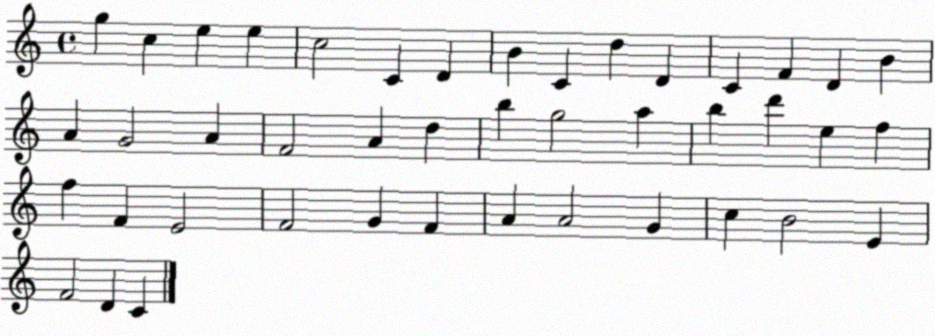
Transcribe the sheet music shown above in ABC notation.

X:1
T:
M:C
L:1/8
K:C
g2 c2 e2 e2 | c4 C2 D2 | B2 C2 d2 D2 | C2 F2 D2 B2 |
A2 G4 A2 | F4 A2 d2 | b2 g4 a2 | b2 d'2 e2 f2 |
f2 F2 E4 | F4 G2 F2 | A2 A4 G2 | c2 B4 E2 |
F4 D2 C2 |]